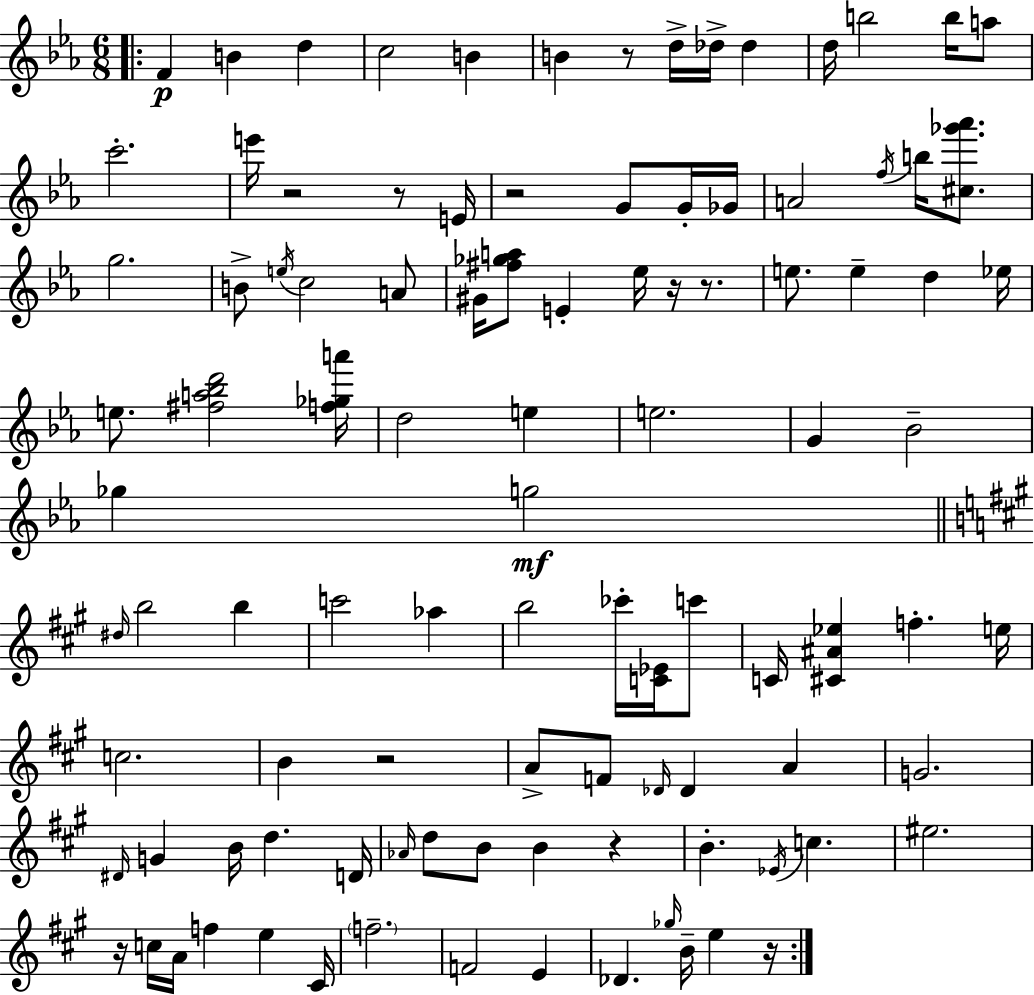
F4/q B4/q D5/q C5/h B4/q B4/q R/e D5/s Db5/s Db5/q D5/s B5/h B5/s A5/e C6/h. E6/s R/h R/e E4/s R/h G4/e G4/s Gb4/s A4/h {F5/s} B5/s [C#5,Gb6,Ab6]/e. G5/h. B4/e {E5/s} C5/h A4/e G#4/s [F#5,Gb5,A5]/e E4/q Eb5/s R/s R/e. E5/e. E5/q D5/q Eb5/s E5/e. [F#5,A5,Bb5,D6]/h [F5,Gb5,A6]/s D5/h E5/q E5/h. G4/q Bb4/h Gb5/q G5/h {D#5/s} B5/h B5/q C6/h Ab5/q B5/h Cb6/s [C4,Eb4]/s C6/e C4/s [C#4,A#4,Eb5]/q F5/q. E5/s C5/h. B4/q R/h A4/e F4/e {Db4/s} Db4/q A4/q G4/h. {D#4/s} G4/q B4/s D5/q. D4/s {Ab4/s} D5/e B4/e B4/q R/q B4/q. {Eb4/s} C5/q. E#5/h. R/s C5/s A4/s F5/q E5/q C#4/s F5/h. F4/h E4/q Db4/q. {Gb5/s} B4/s E5/q R/s